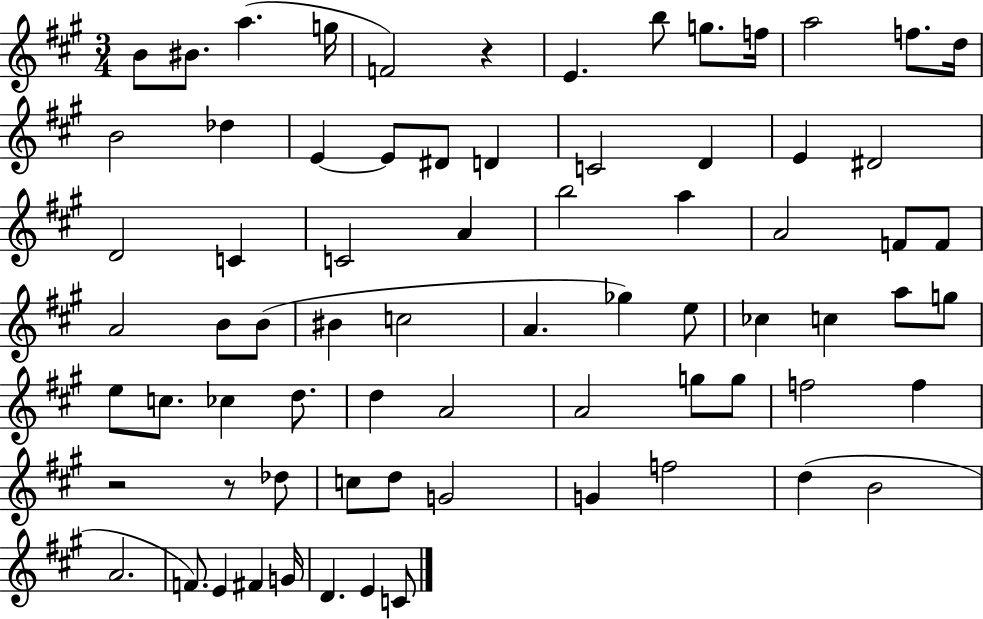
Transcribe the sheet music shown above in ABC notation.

X:1
T:
M:3/4
L:1/8
K:A
B ^B3/2 (a3 =g/2 | =F4) z2 | E3 b =g3/2 =f/2 | a4 =f3/2 d/2 |
B4 _d2 | E2- E ^D =D2 | =C4 D2 | E2 ^D4 |
D4 =C2 | =C4 A2 | b4 a2 | A4 =F =F |
A4 B (B | ^B2 =c4 | A3 _g2) e | _c2 =c2 a =g |
e =c3/2 _c2 d3/2 | d2 A4 | A4 =g =g | =f4 =f2 |
z4 z _d | =c d =G4 | =G2 =f4 | (d2 B4 |
A6 | =F3/2) E2 ^F2 =G/2 | D3 E2 =C |]